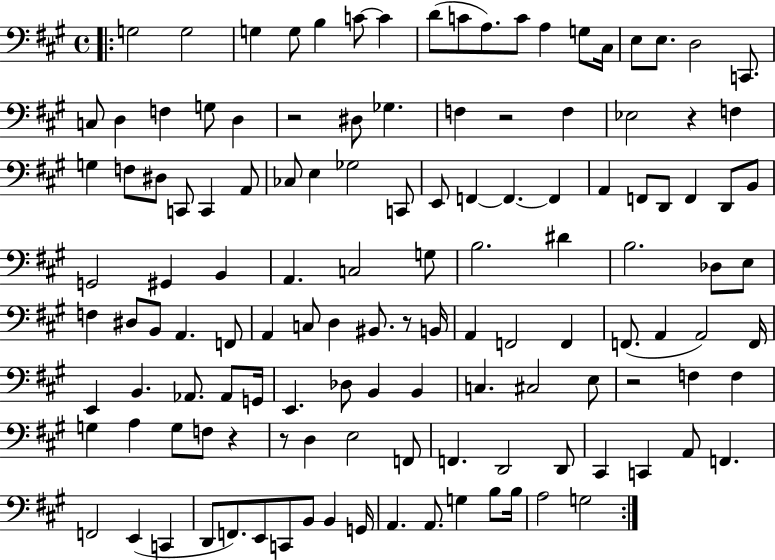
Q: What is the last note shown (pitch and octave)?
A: G3